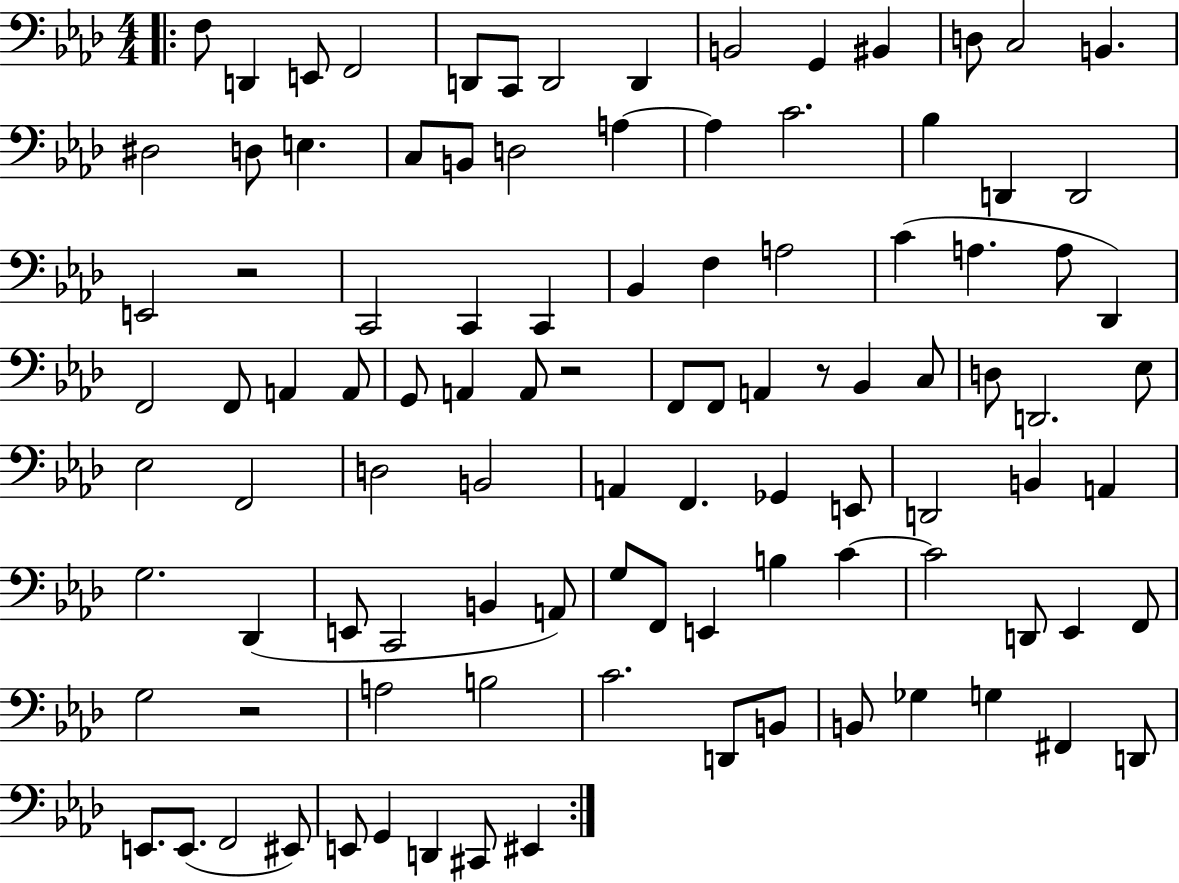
X:1
T:
M:4/4
L:1/8
K:Ab clef=bass
|: F, =D,,2 =E,, F,,4 | =D,, C,, =D,,4 =D,,2 | =B,,4 G,,2 ^B,,2 | =D, C,4 =B,,3 |
^D,4 =D, =E,3 | C, =B,, =D,4 =A,2- | =A,2 C6 | B,2 =D,,2 =D,,4 |
=E,,4 z4 | C,,4 C,,2 C,,2 | B,,2 F,2 =A,4 | (C2 =A,3 =A, D,,2) |
F,,4 F,, =A,,2 =A,, | G,, =A,,2 =A,, z4 | F,, F,, =A,,2 z B,,2 C, | =D, =D,,6 E, |
E,4 F,,4 | =D,4 =B,,4 | =A,,2 F,,3 _G,,2 =E,, | =D,,4 =B,,2 =A,,2 |
G,6 (D,,2 | =E,, C,,4 =B,,2 =A,,) | G, F,, =E,,2 =B,2 C2- | C4 =D,, E,,2 F,, |
G,4 z4 | =A,4 =B,4 | C6 =D,, =B,, | =B,, _G,2 =G,2 ^F,,2 =D,, |
=E,,3/2 (=E,,3/2 F,,4 ^E,,) | =E,, G,,2 =D,,2 ^C,, ^E,,2 :|